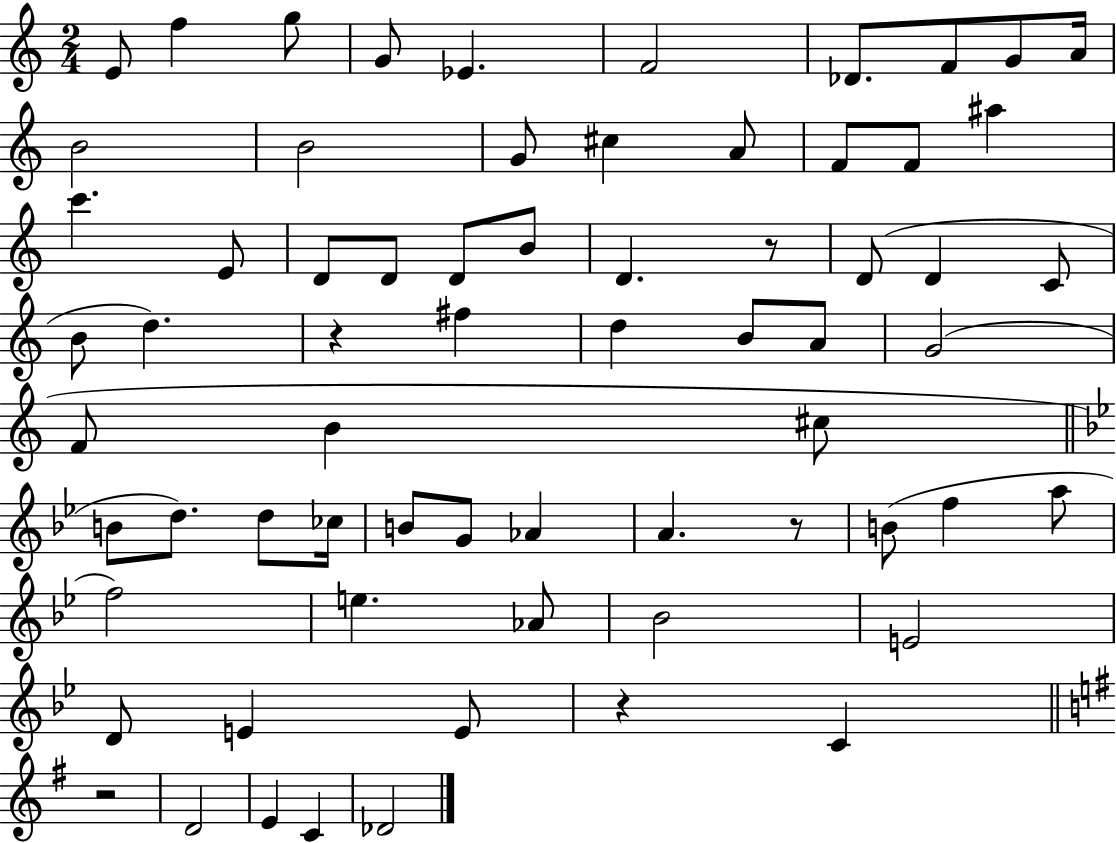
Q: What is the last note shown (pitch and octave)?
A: Db4